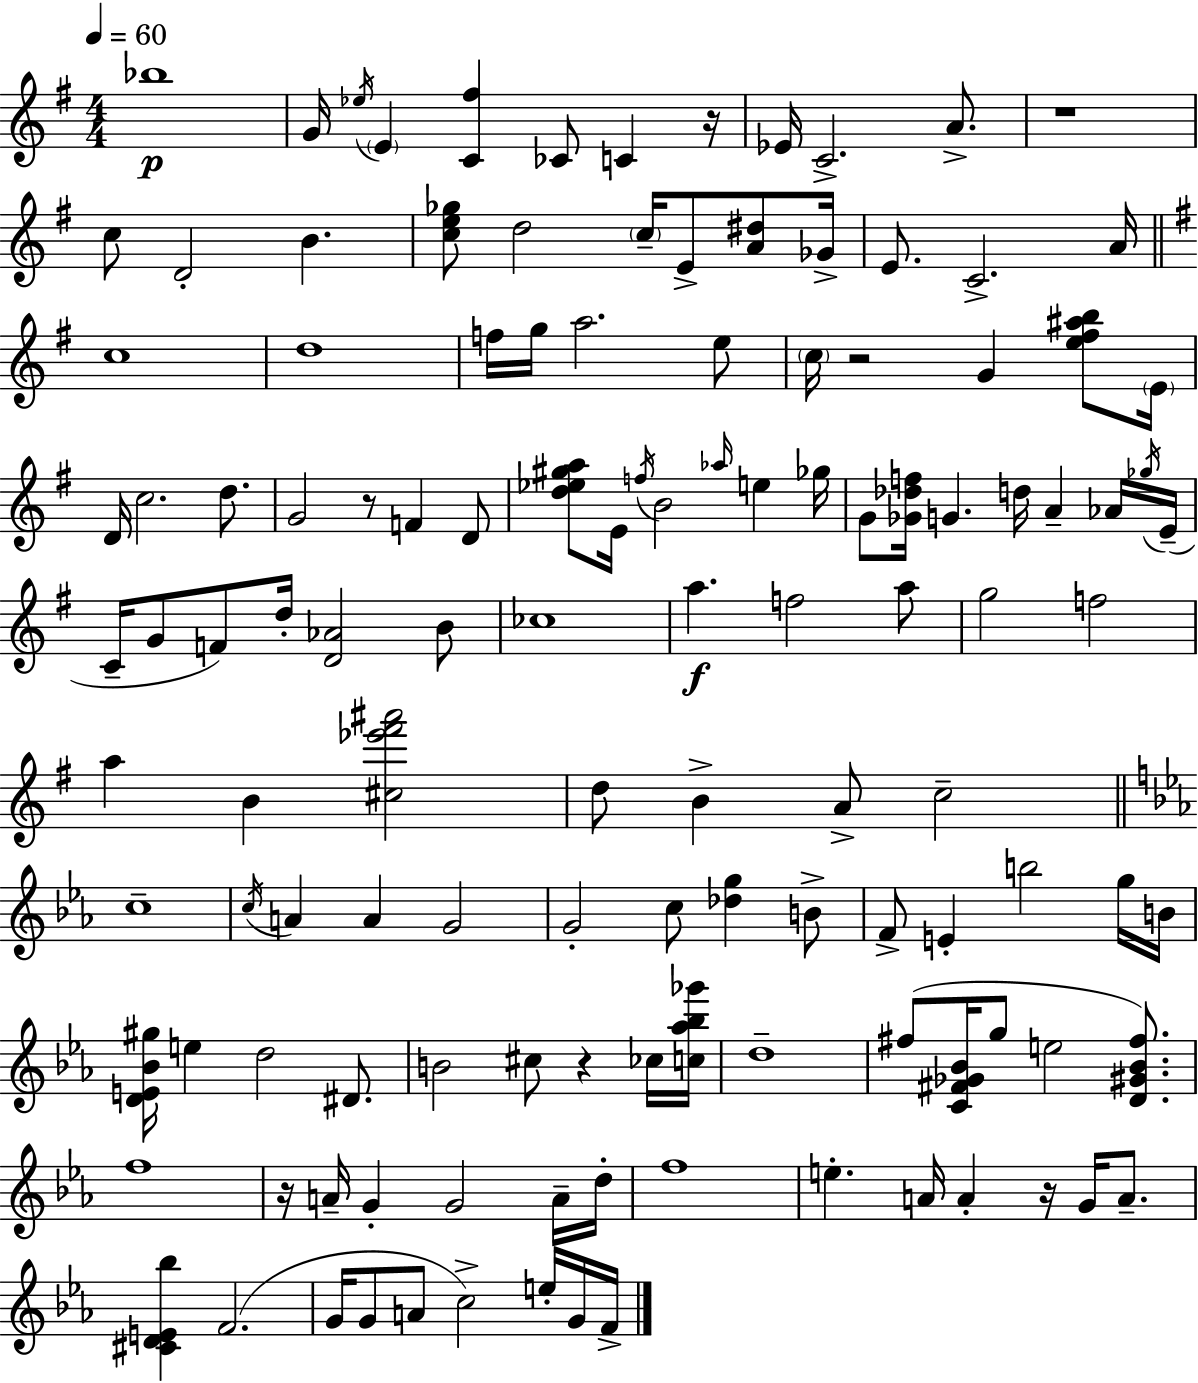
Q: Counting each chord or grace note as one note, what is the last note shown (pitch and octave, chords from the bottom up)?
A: F4